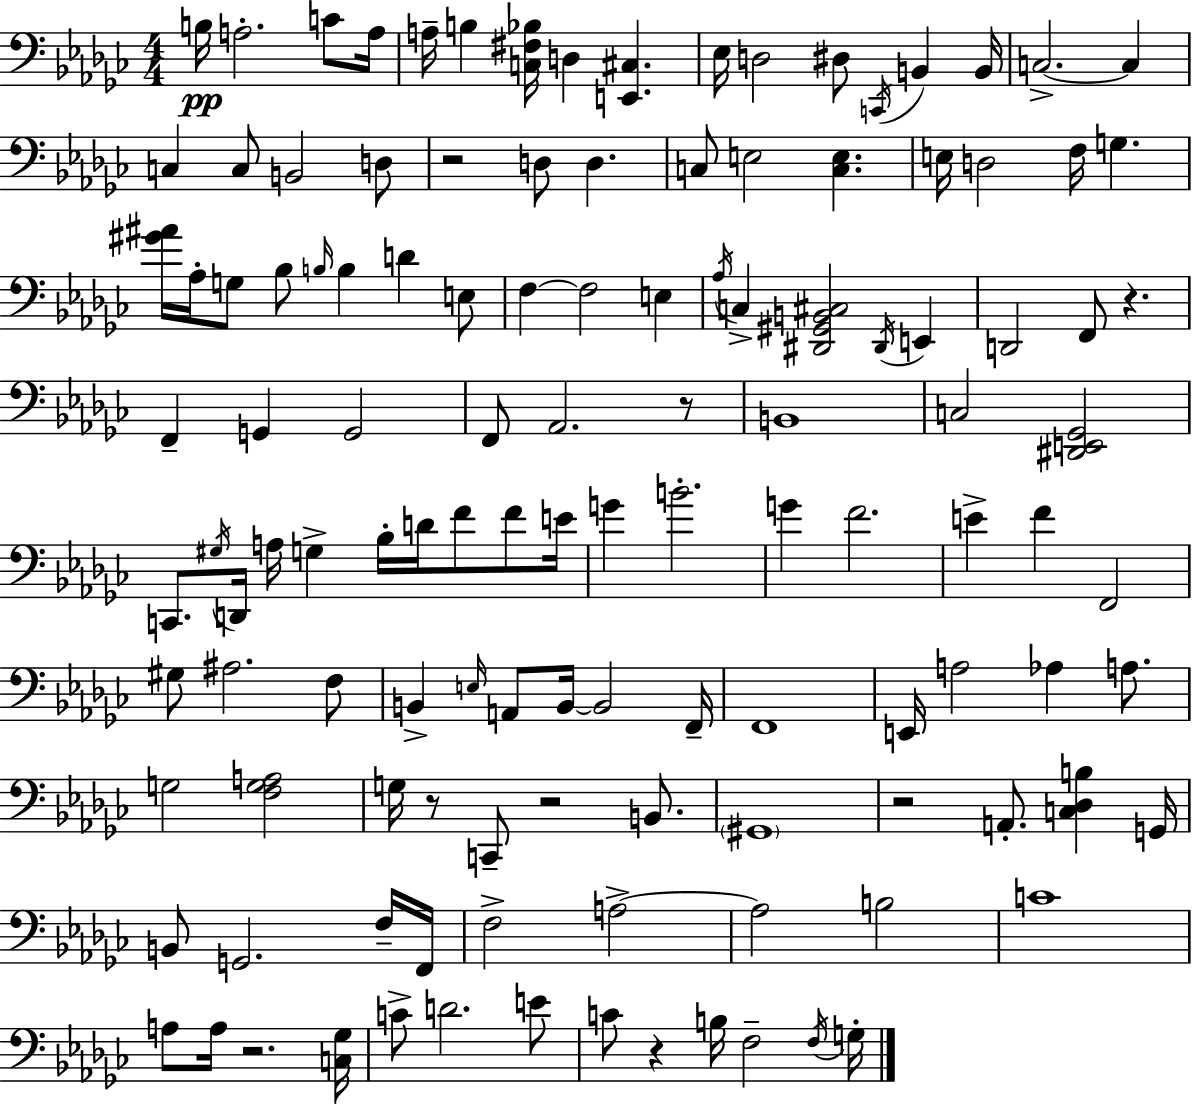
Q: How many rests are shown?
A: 8